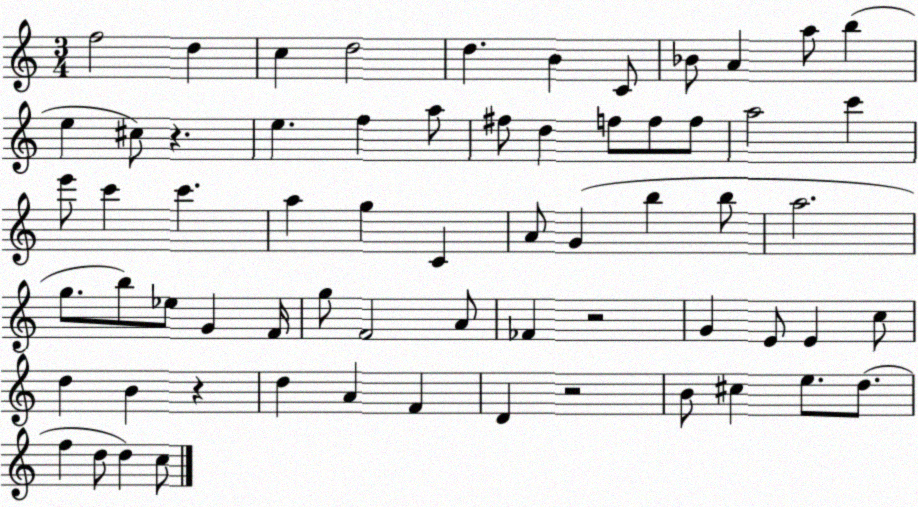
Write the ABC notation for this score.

X:1
T:
M:3/4
L:1/8
K:C
f4 d2 | c2 d4 | d3 B2 C | _B A2 a (=b2 |
e2 ^c) z3 | e3 f2 a | ^f d2 =f =f =f | a4 c'2 |
e' c'2 c'3 | a2 g2 C2 | A (G2 b2 b | a6 |
g3/2 b) _e G2 F/2 | g F4 A | _F2 z4 | G2 E E2 c |
d2 B2 z2 | d2 A2 F2 | D2 z4 | B ^c2 e3/2 (d3/2 |
f2 d d2) c |]